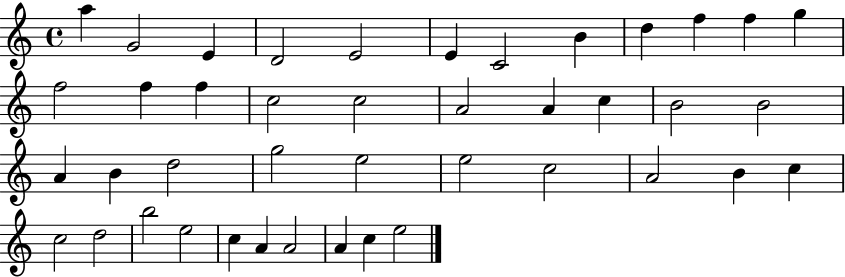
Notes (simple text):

A5/q G4/h E4/q D4/h E4/h E4/q C4/h B4/q D5/q F5/q F5/q G5/q F5/h F5/q F5/q C5/h C5/h A4/h A4/q C5/q B4/h B4/h A4/q B4/q D5/h G5/h E5/h E5/h C5/h A4/h B4/q C5/q C5/h D5/h B5/h E5/h C5/q A4/q A4/h A4/q C5/q E5/h